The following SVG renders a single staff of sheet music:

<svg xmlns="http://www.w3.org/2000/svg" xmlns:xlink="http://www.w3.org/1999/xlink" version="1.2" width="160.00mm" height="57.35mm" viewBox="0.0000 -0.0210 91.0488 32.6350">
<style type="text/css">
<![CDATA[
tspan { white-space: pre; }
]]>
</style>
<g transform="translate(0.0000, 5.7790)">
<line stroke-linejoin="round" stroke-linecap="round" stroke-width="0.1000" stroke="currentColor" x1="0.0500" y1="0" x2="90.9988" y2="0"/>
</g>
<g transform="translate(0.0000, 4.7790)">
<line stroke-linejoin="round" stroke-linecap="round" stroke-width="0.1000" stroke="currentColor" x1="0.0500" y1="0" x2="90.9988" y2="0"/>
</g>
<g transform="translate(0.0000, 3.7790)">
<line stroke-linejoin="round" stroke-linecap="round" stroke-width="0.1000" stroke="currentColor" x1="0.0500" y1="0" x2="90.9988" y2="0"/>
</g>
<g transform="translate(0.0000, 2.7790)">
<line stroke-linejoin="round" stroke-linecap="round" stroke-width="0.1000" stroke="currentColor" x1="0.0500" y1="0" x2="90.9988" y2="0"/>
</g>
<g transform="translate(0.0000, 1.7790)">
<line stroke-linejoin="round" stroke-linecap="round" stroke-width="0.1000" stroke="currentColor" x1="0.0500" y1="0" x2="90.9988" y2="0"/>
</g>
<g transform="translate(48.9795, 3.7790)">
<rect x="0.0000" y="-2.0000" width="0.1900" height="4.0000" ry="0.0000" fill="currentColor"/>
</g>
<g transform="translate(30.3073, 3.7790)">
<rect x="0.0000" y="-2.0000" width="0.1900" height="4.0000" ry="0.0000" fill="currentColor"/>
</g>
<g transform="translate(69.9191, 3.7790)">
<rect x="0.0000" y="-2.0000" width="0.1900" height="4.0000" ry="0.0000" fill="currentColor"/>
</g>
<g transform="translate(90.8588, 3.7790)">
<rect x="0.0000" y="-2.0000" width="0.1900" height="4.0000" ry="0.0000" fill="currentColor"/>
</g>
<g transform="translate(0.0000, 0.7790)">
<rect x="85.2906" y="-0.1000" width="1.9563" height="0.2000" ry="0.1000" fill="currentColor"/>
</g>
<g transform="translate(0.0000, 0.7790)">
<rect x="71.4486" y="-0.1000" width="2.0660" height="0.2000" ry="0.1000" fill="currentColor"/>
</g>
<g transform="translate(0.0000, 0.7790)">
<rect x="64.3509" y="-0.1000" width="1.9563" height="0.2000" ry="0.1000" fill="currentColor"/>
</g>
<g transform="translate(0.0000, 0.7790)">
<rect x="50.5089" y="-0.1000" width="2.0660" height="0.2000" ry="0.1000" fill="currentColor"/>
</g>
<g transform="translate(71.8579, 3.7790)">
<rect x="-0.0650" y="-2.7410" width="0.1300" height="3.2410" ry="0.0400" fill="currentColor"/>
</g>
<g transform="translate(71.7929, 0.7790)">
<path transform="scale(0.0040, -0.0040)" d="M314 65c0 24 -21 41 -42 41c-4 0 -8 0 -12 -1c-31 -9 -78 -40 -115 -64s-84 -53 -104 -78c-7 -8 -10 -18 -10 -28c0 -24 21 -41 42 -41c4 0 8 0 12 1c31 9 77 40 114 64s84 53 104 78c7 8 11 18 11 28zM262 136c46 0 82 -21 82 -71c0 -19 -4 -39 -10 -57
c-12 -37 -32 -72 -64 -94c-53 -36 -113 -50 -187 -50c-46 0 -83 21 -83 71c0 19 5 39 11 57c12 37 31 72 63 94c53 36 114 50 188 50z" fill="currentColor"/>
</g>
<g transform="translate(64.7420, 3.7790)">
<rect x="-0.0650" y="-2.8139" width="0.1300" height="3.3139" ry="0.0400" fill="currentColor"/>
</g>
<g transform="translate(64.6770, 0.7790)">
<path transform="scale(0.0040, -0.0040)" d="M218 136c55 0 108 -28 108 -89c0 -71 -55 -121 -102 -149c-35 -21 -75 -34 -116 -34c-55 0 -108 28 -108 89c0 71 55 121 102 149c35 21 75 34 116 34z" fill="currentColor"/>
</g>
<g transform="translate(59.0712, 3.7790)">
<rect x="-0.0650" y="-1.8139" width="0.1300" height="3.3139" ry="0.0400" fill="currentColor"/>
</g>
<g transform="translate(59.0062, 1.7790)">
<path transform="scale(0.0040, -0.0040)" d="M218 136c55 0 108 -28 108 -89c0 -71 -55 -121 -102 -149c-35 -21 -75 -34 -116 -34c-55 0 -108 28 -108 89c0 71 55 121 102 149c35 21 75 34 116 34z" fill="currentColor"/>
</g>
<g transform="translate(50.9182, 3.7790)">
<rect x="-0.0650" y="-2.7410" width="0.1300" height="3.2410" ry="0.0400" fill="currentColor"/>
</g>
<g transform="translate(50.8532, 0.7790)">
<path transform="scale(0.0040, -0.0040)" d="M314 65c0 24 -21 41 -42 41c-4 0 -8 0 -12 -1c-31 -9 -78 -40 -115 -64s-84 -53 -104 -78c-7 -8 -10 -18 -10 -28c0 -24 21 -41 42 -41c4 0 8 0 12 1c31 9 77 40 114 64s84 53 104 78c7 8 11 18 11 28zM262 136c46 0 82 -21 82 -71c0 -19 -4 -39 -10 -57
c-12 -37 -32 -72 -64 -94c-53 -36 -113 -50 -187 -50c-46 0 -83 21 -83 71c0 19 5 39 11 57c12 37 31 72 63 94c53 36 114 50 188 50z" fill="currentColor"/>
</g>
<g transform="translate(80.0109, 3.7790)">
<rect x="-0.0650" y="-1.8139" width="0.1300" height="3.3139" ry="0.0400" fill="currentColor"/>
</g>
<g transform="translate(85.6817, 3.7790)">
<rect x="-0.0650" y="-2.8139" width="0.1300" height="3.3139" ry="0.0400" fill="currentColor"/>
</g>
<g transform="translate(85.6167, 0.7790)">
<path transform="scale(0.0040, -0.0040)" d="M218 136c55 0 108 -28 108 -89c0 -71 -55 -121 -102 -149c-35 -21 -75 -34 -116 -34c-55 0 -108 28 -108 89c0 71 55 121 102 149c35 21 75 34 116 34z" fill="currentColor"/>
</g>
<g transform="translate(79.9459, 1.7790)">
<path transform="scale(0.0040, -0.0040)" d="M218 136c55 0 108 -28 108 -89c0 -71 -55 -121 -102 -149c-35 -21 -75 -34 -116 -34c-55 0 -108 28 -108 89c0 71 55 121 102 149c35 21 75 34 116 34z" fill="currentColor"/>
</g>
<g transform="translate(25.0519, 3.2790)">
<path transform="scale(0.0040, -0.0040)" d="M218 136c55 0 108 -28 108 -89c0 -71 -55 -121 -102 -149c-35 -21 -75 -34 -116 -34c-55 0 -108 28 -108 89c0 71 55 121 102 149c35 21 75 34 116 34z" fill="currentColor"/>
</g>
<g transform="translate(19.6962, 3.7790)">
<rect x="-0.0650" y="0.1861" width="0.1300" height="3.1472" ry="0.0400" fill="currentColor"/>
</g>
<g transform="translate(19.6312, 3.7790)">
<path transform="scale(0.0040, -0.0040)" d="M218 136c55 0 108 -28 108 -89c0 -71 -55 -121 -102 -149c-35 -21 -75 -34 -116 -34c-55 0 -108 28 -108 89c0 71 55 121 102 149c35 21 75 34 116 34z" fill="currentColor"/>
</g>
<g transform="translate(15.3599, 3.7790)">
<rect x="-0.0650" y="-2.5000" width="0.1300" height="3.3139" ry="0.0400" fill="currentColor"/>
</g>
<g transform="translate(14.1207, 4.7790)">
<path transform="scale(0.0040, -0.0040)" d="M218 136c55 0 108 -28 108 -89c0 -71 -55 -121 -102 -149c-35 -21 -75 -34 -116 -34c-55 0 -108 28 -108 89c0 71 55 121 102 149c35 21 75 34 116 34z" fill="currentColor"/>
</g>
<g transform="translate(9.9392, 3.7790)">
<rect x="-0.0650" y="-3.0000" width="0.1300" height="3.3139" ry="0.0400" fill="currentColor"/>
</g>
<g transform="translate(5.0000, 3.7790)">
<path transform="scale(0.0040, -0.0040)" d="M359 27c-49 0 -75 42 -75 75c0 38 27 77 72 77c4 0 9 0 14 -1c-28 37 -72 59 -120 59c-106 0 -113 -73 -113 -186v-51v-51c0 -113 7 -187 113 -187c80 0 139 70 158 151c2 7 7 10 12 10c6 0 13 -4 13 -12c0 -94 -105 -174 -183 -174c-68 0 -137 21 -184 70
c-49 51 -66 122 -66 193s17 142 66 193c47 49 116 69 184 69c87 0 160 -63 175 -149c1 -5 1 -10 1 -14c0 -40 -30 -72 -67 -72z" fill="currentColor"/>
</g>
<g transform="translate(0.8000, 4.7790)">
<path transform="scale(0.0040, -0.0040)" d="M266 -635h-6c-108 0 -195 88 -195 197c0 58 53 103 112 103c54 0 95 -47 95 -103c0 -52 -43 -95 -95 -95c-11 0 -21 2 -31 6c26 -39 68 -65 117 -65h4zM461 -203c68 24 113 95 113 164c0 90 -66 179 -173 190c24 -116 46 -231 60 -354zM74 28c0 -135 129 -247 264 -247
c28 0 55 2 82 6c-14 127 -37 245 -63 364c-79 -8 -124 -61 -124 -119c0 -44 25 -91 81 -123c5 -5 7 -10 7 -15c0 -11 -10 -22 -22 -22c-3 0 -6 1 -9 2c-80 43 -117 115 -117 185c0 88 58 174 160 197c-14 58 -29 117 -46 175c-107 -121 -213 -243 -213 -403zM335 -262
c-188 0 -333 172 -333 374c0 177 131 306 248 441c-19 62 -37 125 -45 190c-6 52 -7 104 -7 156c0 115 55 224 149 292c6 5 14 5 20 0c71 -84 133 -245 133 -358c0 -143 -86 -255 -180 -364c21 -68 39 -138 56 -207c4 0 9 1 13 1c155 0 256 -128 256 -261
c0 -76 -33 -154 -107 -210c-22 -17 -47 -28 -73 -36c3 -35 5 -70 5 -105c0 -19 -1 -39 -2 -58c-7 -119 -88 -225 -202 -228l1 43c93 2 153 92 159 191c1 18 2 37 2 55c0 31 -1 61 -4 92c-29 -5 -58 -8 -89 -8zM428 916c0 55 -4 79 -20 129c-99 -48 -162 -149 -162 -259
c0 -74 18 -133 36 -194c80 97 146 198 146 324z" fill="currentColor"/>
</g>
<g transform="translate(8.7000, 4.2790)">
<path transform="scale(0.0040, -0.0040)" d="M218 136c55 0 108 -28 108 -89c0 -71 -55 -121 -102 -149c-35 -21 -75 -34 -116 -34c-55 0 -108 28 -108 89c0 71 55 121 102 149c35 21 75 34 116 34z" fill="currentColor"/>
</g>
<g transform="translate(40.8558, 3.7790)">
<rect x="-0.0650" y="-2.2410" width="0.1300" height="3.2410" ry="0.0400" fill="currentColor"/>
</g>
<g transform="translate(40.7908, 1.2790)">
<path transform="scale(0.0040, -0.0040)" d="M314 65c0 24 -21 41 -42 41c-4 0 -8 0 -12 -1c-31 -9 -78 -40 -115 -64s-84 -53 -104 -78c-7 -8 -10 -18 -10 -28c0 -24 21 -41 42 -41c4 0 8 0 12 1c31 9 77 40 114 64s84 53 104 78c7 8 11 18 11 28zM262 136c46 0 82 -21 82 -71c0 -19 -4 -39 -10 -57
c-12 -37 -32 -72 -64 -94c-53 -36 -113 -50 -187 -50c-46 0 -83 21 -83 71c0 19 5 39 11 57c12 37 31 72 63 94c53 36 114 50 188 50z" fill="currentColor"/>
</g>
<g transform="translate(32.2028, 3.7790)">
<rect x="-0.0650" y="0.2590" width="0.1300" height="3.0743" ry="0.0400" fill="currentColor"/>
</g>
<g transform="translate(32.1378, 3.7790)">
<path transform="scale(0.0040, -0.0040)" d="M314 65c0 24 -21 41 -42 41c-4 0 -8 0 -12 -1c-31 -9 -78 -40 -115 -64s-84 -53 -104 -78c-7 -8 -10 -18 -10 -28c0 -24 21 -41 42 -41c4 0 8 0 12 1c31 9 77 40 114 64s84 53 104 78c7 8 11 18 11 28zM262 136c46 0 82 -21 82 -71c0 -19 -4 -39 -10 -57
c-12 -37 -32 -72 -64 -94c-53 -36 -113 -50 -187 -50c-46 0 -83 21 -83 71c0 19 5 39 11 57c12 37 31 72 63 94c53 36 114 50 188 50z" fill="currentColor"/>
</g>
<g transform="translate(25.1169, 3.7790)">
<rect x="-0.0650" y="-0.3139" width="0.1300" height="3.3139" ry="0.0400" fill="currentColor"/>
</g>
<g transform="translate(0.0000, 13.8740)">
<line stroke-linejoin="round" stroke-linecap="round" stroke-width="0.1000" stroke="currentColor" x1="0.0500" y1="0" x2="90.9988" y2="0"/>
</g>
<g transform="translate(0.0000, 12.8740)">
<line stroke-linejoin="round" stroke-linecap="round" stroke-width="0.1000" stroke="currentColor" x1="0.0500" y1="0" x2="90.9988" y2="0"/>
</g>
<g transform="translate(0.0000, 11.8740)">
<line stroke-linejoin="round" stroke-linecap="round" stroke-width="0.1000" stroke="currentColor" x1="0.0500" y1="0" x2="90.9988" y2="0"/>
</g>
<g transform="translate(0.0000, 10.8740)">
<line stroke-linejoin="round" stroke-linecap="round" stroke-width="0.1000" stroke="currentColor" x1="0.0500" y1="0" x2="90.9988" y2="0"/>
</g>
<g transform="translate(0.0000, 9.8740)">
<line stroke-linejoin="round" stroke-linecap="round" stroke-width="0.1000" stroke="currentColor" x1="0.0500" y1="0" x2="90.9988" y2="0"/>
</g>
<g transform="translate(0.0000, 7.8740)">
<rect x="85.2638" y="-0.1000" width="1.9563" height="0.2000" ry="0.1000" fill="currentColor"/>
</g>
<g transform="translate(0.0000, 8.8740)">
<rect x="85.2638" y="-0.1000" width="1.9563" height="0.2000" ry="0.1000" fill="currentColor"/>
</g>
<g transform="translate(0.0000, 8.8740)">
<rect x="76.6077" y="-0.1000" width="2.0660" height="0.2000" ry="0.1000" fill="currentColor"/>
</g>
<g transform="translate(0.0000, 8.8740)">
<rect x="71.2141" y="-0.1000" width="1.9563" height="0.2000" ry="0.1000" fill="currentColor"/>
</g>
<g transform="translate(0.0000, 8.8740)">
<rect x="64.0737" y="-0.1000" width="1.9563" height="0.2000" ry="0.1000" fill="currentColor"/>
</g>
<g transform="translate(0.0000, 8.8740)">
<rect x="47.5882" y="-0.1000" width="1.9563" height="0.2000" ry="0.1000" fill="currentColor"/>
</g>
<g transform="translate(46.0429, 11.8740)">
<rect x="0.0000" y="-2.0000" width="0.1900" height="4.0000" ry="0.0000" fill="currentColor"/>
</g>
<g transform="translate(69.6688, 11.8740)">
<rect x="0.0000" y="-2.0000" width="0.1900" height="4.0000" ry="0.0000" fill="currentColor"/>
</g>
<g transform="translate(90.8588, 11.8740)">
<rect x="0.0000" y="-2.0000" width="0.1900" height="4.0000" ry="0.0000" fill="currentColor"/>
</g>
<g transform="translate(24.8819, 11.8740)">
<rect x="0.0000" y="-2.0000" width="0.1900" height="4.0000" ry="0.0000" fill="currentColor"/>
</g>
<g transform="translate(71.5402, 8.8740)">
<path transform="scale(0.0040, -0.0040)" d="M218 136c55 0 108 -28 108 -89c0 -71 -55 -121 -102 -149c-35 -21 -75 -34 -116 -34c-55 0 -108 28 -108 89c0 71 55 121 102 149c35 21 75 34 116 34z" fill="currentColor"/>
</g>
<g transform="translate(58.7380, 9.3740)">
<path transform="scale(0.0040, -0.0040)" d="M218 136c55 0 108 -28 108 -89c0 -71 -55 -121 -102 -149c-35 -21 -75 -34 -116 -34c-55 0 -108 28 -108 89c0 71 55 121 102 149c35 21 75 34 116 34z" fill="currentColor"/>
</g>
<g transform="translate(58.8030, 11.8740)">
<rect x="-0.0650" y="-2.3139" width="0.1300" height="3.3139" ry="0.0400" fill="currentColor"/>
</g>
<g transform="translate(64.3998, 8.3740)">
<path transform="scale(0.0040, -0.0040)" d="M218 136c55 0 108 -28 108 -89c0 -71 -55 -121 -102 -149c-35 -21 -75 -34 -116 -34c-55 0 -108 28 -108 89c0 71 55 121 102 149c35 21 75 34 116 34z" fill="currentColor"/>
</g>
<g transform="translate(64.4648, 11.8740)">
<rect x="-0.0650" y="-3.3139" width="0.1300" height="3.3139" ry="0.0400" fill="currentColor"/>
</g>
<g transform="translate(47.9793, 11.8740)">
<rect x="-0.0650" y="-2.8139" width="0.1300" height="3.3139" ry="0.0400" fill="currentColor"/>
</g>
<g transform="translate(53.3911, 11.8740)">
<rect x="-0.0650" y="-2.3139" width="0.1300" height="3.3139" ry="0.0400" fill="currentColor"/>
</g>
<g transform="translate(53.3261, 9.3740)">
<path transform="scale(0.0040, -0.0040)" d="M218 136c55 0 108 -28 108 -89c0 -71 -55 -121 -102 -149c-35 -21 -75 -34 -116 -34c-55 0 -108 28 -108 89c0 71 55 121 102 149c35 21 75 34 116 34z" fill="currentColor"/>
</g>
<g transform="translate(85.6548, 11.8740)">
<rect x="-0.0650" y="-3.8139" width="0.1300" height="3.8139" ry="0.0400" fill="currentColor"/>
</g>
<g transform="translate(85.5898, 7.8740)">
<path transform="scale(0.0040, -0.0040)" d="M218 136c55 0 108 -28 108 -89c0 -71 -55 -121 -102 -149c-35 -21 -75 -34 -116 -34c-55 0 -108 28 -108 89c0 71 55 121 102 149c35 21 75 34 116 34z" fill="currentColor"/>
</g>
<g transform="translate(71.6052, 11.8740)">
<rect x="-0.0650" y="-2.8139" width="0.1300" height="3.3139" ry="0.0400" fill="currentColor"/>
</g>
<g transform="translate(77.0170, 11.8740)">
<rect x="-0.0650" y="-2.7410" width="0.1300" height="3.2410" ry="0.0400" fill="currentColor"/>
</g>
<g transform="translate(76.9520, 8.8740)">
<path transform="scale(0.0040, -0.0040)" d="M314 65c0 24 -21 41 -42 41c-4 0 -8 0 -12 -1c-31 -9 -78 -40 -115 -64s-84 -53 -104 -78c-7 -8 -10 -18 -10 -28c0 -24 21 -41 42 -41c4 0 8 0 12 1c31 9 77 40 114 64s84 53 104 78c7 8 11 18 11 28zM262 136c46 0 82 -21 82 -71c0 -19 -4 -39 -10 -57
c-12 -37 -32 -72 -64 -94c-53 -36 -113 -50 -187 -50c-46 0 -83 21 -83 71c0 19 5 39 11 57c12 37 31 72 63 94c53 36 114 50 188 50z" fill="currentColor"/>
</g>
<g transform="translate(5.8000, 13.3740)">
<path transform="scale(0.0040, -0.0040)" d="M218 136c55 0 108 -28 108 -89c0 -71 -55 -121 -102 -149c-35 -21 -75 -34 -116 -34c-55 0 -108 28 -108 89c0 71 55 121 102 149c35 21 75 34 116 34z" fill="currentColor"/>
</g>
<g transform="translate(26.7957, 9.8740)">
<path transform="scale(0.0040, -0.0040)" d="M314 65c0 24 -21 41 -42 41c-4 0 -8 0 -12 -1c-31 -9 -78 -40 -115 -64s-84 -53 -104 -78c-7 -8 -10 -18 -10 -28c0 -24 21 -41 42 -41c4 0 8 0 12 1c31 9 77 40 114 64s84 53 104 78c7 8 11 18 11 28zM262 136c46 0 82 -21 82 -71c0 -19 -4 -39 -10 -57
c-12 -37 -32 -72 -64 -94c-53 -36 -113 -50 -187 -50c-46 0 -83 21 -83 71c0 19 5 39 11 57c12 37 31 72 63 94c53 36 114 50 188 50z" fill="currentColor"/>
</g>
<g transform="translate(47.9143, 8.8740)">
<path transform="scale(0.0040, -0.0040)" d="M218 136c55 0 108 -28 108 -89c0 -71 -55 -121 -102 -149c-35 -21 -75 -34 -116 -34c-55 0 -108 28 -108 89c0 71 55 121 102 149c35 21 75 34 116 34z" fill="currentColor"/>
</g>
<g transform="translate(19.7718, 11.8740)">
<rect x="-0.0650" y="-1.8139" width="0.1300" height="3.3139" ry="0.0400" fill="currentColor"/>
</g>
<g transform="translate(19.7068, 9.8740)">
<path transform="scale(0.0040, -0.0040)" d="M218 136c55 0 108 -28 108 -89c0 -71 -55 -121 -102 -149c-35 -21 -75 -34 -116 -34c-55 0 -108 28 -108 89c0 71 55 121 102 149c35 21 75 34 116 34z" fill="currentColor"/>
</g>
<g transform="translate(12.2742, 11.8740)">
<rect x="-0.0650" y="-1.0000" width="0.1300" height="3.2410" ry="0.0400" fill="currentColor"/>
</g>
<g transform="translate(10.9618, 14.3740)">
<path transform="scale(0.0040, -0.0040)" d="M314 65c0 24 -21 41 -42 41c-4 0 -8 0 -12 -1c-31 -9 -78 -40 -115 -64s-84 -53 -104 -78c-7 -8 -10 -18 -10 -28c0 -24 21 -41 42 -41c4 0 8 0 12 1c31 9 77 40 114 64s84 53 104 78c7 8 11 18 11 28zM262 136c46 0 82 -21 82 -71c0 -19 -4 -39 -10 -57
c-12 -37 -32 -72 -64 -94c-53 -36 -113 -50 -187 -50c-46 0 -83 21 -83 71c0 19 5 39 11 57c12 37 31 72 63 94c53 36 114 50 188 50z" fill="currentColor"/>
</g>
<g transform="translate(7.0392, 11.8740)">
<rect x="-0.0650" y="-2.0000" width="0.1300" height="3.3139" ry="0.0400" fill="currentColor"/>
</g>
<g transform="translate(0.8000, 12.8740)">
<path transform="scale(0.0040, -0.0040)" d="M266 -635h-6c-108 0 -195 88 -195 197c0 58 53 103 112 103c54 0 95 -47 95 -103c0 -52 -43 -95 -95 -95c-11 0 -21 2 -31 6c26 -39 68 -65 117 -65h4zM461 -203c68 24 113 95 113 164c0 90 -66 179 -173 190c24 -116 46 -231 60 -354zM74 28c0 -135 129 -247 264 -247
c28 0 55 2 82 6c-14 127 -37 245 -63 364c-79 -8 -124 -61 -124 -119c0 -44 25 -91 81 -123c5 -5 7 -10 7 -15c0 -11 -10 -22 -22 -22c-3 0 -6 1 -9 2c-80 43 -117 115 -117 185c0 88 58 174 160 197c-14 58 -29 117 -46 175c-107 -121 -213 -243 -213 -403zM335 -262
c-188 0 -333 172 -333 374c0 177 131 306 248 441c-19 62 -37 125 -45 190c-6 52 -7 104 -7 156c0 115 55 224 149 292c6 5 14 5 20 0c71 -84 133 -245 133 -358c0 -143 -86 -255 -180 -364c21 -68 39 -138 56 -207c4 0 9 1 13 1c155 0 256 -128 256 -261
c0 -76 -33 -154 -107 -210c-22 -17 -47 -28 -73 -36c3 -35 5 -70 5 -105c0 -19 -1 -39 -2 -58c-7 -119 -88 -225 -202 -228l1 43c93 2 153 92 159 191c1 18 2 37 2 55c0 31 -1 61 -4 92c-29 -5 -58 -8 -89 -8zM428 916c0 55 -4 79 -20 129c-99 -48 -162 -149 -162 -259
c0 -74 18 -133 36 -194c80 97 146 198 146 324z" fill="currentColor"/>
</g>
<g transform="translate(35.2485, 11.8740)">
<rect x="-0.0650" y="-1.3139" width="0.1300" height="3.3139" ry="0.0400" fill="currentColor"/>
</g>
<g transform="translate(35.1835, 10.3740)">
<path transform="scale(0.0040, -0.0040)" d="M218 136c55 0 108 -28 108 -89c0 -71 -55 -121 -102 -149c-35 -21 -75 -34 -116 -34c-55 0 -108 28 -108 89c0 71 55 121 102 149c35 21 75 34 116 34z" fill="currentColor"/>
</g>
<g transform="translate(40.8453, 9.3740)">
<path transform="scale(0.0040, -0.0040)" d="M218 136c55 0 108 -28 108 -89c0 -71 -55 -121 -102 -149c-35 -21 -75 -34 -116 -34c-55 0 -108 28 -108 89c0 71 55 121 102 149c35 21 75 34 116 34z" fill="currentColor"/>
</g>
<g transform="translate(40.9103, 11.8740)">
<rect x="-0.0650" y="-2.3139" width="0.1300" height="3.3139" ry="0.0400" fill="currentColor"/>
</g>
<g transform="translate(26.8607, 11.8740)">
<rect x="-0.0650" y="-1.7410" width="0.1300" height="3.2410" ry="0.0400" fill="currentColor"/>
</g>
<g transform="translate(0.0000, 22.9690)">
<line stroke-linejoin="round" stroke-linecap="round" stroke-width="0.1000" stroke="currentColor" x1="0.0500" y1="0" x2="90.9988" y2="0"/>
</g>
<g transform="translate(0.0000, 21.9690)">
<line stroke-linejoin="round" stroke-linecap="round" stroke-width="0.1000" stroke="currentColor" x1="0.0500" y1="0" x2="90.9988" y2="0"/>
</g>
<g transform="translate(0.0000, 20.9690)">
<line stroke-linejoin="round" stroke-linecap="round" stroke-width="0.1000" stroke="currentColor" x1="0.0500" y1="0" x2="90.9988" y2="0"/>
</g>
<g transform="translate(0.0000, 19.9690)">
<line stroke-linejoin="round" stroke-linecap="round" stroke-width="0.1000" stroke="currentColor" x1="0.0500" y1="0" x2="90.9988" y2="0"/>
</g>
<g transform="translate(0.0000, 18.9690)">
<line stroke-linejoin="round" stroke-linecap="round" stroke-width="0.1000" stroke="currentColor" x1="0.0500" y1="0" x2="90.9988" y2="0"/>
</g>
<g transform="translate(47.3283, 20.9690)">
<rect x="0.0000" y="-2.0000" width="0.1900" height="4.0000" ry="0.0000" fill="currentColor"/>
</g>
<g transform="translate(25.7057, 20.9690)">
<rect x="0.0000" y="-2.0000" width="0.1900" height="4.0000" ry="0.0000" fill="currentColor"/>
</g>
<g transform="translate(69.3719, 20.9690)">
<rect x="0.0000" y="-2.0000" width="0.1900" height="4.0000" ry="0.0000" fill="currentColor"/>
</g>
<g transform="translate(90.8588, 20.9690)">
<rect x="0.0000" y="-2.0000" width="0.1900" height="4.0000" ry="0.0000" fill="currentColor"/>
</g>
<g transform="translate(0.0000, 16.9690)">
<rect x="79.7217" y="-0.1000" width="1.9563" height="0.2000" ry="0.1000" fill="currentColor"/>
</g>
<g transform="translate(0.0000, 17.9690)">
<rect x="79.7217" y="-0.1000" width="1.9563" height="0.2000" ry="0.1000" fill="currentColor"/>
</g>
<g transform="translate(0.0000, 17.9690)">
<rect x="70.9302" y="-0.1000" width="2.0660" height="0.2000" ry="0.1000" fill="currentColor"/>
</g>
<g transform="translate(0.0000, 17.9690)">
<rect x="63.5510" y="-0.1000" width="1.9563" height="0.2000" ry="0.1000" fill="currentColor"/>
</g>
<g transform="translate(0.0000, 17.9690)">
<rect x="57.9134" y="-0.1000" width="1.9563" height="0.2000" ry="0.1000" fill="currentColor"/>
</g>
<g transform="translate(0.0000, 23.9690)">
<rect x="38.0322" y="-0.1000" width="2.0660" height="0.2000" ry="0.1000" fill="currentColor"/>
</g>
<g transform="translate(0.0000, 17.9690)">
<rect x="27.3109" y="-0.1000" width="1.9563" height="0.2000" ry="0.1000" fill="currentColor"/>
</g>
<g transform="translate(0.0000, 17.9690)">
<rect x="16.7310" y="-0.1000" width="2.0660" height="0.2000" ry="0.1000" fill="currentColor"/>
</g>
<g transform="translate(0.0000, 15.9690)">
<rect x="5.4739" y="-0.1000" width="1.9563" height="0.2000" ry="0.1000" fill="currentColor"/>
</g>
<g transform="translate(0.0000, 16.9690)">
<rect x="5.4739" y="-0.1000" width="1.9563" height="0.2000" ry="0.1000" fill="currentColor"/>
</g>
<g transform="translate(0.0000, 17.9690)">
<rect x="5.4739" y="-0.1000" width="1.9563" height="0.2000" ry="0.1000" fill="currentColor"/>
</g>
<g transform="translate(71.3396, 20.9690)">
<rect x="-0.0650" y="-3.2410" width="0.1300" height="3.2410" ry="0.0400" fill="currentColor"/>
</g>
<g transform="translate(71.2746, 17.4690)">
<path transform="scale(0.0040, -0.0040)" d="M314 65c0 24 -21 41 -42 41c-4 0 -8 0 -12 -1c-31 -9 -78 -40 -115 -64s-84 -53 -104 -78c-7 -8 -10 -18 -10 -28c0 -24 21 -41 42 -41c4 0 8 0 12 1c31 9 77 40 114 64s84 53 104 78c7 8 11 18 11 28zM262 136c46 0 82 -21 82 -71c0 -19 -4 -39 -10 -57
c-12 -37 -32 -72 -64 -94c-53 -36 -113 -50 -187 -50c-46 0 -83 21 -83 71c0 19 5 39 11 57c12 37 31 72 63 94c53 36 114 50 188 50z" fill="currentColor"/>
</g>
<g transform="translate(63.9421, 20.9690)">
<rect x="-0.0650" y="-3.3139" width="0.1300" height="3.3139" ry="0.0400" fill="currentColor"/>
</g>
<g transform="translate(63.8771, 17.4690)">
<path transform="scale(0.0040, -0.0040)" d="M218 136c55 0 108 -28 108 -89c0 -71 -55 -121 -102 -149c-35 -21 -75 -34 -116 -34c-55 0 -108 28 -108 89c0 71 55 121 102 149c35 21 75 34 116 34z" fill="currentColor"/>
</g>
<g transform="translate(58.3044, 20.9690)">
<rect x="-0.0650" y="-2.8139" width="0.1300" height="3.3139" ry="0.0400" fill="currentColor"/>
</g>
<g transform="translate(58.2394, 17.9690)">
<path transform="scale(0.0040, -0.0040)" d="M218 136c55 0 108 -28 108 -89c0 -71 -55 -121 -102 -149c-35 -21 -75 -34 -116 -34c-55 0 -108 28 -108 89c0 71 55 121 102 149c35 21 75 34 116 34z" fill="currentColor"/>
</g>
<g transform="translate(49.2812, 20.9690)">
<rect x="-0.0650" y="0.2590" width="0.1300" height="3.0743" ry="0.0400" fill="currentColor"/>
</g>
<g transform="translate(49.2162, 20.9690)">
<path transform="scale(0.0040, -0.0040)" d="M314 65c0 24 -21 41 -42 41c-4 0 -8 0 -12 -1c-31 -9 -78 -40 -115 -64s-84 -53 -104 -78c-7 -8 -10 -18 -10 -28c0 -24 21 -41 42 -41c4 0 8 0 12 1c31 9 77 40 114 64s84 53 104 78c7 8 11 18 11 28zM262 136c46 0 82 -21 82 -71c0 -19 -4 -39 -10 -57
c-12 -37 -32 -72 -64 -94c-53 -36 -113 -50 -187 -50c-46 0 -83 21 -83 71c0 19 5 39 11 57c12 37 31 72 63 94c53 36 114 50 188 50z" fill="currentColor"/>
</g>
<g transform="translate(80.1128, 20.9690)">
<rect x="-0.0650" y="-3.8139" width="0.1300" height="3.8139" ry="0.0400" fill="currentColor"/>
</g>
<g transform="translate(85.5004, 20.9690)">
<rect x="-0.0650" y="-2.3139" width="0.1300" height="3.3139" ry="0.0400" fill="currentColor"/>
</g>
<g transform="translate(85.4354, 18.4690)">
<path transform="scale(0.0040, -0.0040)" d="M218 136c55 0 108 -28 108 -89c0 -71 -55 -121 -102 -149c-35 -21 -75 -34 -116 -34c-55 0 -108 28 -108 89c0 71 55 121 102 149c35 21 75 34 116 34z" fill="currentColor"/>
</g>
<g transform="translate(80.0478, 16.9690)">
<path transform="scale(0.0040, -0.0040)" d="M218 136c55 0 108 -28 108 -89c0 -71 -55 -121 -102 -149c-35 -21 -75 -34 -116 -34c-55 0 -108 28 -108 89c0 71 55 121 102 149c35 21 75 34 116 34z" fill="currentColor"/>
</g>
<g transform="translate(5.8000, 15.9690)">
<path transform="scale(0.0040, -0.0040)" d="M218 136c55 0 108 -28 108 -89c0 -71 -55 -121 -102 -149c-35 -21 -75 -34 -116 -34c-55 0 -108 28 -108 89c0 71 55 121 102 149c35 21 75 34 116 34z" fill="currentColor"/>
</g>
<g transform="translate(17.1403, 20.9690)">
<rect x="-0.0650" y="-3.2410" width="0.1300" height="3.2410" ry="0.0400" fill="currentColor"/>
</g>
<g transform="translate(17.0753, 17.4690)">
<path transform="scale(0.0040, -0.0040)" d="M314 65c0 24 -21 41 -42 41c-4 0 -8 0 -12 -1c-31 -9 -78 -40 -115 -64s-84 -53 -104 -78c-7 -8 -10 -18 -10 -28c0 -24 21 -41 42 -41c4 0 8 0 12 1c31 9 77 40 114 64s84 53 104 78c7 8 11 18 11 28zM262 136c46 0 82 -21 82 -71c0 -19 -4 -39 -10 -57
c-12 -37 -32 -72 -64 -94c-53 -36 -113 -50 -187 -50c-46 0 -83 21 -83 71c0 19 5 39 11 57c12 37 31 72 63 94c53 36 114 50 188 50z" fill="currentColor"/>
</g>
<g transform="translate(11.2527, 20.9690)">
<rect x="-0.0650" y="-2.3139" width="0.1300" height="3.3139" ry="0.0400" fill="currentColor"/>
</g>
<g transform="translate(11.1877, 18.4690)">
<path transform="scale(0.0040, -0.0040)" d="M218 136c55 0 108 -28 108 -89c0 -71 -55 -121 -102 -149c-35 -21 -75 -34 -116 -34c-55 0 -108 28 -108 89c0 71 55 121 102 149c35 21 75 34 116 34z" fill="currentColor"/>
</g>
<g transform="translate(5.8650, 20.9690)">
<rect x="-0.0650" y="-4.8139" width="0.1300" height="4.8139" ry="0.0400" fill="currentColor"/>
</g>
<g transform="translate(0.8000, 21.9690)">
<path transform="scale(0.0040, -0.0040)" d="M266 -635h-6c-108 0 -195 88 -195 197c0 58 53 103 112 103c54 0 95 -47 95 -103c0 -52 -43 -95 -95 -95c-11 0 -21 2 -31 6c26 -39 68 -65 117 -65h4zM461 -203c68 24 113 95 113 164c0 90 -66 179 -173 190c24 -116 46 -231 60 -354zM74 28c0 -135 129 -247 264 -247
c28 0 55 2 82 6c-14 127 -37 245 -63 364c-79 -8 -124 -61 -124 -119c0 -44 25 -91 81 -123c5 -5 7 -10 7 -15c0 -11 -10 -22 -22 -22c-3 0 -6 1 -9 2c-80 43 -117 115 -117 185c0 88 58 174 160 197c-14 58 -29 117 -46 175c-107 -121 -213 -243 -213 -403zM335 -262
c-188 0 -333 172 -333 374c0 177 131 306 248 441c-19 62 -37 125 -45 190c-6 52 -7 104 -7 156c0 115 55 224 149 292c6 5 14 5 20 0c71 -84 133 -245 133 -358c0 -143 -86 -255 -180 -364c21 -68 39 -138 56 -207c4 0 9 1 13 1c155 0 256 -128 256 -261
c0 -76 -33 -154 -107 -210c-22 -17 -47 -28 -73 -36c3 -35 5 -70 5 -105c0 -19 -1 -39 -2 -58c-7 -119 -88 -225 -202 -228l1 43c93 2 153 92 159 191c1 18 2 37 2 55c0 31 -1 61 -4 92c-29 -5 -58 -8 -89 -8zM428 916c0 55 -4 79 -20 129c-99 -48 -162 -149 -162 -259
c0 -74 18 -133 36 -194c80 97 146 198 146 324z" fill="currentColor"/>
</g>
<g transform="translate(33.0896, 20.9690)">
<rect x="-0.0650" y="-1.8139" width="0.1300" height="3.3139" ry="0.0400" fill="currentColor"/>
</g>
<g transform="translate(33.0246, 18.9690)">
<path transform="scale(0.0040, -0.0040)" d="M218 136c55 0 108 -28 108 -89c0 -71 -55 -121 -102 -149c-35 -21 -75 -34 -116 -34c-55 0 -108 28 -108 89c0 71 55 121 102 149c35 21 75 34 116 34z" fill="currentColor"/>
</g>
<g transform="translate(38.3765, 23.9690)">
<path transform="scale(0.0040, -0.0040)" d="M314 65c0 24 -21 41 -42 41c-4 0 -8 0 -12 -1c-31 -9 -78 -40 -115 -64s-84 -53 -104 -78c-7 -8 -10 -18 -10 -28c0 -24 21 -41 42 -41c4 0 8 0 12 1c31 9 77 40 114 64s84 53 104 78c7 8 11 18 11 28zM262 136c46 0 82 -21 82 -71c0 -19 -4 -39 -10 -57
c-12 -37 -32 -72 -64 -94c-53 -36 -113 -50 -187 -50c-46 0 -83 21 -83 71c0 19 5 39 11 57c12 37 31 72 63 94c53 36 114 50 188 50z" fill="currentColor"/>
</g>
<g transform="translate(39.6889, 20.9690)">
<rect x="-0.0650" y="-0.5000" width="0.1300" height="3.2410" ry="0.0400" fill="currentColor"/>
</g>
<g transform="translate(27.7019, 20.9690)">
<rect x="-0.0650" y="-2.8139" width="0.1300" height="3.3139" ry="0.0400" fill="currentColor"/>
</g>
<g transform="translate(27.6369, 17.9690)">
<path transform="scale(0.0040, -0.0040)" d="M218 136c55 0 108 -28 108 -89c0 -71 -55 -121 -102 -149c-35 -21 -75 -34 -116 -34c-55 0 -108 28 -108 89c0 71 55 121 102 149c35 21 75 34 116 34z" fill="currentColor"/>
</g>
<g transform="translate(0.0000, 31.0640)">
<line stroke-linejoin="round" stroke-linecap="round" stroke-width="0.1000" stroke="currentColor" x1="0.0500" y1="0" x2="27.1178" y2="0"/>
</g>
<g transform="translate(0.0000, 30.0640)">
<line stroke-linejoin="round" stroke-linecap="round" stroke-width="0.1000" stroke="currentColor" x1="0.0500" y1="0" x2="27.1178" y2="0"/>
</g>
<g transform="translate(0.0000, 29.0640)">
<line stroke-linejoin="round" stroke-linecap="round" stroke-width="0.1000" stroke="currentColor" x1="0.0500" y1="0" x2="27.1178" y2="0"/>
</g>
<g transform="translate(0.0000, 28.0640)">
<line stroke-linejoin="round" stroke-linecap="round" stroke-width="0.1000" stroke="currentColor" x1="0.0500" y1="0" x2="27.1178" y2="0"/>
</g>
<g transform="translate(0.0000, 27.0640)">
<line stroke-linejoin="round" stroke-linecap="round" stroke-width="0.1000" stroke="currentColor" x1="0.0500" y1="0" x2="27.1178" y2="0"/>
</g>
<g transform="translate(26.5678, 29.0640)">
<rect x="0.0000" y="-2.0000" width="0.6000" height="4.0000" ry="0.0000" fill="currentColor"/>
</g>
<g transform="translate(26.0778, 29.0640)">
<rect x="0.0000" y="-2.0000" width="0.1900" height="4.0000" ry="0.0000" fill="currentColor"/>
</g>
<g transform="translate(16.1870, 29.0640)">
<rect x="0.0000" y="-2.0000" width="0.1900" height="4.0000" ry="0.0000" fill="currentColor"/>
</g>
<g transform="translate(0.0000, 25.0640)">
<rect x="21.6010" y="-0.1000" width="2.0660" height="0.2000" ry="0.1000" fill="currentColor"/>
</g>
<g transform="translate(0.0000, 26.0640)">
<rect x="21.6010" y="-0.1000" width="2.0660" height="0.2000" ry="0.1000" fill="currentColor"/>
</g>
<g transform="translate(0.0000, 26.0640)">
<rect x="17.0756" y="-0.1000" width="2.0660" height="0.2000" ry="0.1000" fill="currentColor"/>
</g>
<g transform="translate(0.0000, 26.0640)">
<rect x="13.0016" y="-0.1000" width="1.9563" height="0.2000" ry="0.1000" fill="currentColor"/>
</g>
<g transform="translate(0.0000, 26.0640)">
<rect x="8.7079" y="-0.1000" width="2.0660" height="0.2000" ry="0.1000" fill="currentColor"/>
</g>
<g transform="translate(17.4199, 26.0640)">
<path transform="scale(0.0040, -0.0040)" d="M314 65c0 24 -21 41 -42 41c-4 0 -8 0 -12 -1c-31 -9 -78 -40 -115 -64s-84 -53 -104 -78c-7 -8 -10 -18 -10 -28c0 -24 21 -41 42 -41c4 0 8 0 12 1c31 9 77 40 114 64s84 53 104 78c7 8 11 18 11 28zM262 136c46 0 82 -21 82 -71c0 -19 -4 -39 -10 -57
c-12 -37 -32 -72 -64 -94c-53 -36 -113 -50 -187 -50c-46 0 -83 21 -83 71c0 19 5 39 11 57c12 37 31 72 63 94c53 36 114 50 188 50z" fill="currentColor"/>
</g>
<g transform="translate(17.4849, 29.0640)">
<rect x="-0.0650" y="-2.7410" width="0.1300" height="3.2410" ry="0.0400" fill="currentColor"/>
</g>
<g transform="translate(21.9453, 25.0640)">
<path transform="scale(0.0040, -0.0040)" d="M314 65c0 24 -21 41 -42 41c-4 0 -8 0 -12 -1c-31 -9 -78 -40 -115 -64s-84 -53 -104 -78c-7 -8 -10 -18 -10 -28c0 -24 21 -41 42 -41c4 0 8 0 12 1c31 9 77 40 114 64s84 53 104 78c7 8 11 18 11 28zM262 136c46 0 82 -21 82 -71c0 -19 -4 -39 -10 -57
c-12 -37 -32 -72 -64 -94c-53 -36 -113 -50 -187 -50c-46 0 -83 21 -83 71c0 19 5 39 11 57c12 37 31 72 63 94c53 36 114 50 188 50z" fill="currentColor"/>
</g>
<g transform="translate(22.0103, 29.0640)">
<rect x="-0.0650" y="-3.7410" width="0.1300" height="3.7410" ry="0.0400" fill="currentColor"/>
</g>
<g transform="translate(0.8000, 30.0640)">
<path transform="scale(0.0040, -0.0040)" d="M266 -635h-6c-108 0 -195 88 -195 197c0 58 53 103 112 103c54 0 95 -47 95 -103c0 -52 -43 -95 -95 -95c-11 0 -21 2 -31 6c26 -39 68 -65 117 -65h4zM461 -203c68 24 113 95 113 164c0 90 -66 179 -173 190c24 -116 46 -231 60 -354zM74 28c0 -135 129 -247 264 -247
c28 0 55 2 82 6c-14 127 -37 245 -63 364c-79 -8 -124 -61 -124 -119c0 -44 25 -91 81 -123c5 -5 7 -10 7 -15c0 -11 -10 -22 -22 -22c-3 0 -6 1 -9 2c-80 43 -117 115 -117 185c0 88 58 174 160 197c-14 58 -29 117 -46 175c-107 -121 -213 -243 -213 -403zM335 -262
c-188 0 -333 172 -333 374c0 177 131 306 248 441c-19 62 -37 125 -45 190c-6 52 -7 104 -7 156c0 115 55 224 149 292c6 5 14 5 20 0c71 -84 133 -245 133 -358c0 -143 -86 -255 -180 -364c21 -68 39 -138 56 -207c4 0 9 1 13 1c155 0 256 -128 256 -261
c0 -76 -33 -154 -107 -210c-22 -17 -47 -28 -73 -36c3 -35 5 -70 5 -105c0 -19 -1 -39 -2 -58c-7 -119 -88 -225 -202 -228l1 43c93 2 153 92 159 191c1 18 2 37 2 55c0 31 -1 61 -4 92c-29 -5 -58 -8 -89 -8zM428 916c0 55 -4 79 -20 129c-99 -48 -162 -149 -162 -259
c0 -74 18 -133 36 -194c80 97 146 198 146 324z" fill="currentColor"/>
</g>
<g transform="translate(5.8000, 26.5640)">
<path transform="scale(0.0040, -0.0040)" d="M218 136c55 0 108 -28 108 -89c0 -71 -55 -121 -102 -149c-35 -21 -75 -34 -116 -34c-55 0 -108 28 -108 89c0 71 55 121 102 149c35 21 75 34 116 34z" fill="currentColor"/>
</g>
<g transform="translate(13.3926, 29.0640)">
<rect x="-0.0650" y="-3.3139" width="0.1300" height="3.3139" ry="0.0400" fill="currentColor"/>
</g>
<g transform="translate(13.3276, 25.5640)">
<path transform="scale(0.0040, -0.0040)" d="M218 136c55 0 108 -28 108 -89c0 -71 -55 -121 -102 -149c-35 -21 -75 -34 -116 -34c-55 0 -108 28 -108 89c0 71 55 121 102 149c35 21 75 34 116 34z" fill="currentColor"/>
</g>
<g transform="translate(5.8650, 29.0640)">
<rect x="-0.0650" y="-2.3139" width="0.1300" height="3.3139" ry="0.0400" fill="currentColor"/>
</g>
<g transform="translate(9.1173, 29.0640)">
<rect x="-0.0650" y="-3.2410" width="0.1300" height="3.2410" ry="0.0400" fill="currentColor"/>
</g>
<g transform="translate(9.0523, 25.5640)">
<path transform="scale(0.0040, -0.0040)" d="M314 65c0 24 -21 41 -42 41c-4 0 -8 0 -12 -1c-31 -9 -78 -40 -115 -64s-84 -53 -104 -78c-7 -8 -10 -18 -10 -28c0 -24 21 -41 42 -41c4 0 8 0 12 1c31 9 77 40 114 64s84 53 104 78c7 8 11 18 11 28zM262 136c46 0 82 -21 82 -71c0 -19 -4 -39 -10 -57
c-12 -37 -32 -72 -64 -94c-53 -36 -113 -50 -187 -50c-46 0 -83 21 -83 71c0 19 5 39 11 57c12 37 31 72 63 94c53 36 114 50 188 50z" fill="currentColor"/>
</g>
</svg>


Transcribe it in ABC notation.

X:1
T:
M:C
L:1/8
K:C
A2 G2 B2 c2 | B4 g4 | a4 f2 a2 | a4 f2 a2 |
F2 D4 f2 | f4 e2 g2 | a2 g2 g2 b2 | a2 a4 c'2 |
e'2 g2 b4 | a2 f2 C4 | B4 a2 b2 | b4 c'2 g2 |
g2 b4 b2 | a4 c'4 |]